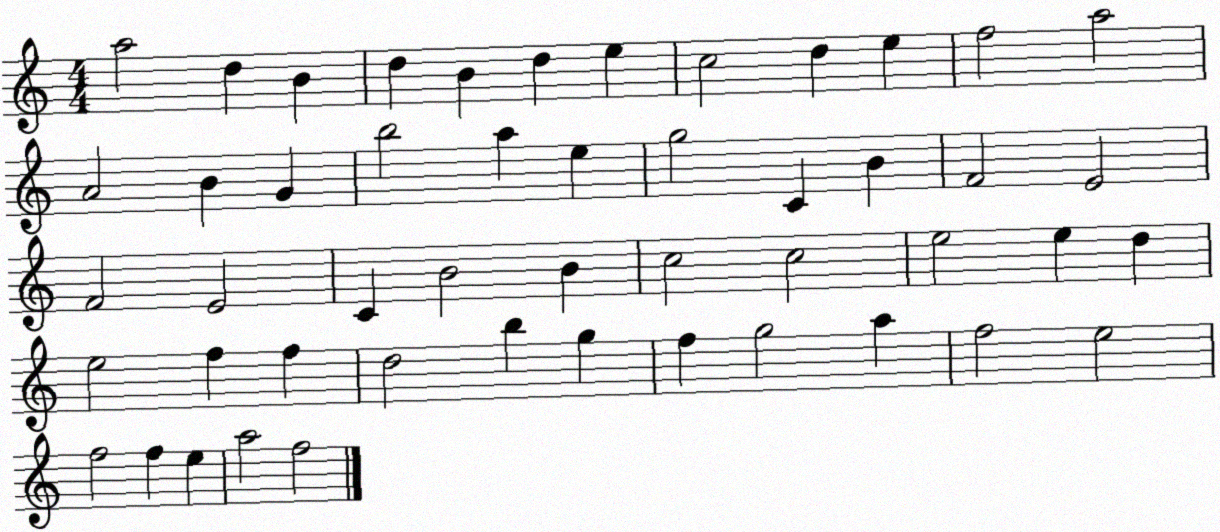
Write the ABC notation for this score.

X:1
T:
M:4/4
L:1/8
K:C
a4 d2 B2 | d2 B2 d2 e2 | c4 d2 e2 | f4 a4 |
A4 B2 G2 | b4 a2 e2 | g4 C2 B2 | F4 E4 |
F4 E4 | C2 B4 B2 | c4 c4 | e4 e2 d2 |
e4 f2 f2 | d4 b2 g2 | f2 g4 a2 | f4 e4 |
f4 f2 e2 | a4 f4 |]